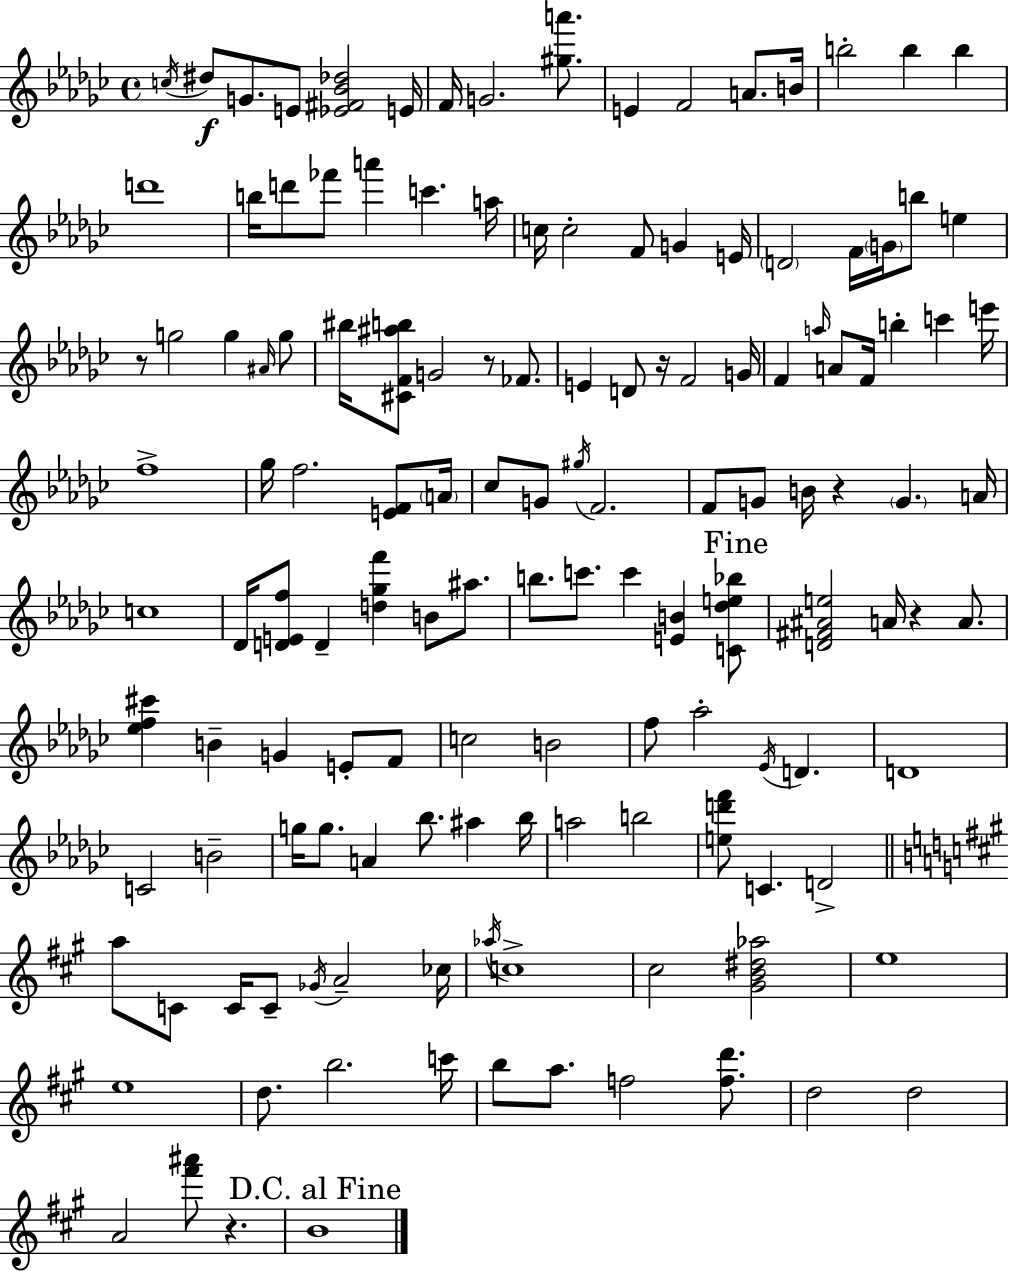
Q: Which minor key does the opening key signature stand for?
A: Eb minor